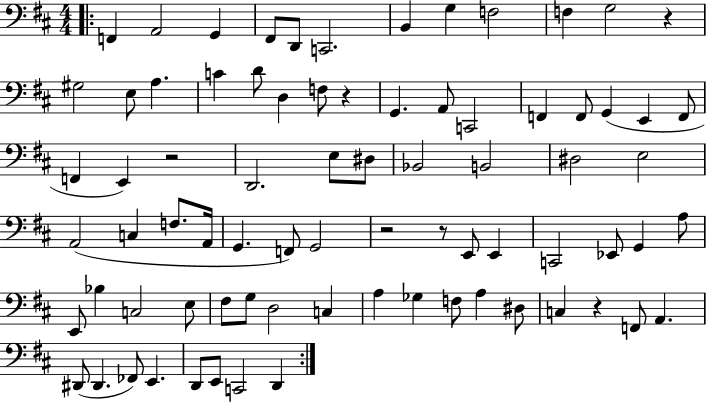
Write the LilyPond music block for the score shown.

{
  \clef bass
  \numericTimeSignature
  \time 4/4
  \key d \major
  \repeat volta 2 { \bar ".|:" f,4 a,2 g,4 | fis,8 d,8 c,2. | b,4 g4 f2 | f4 g2 r4 | \break gis2 e8 a4. | c'4 d'8 d4 f8 r4 | g,4. a,8 c,2 | f,4 f,8 g,4( e,4 f,8 | \break f,4 e,4) r2 | d,2. e8 dis8 | bes,2 b,2 | dis2 e2 | \break a,2( c4 f8. a,16 | g,4. f,8) g,2 | r2 r8 e,8 e,4 | c,2 ees,8 g,4 a8 | \break e,8 bes4 c2 e8 | fis8 g8 d2 c4 | a4 ges4 f8 a4 dis8 | c4 r4 f,8 a,4. | \break dis,8( dis,4. fes,8) e,4. | d,8 e,8 c,2 d,4 | }
}